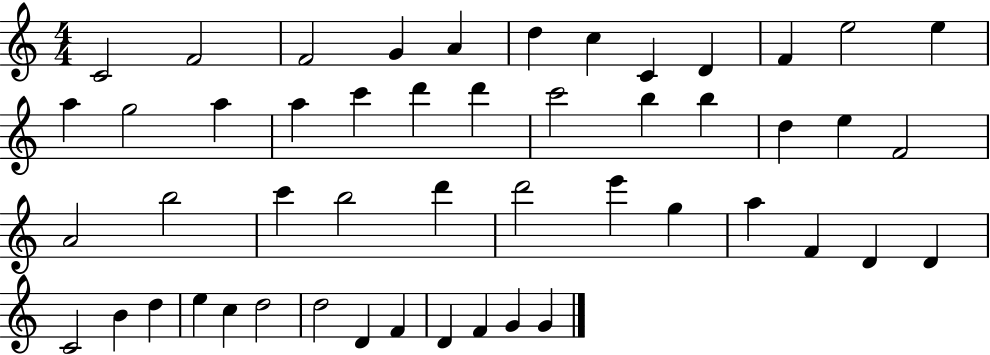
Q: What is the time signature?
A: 4/4